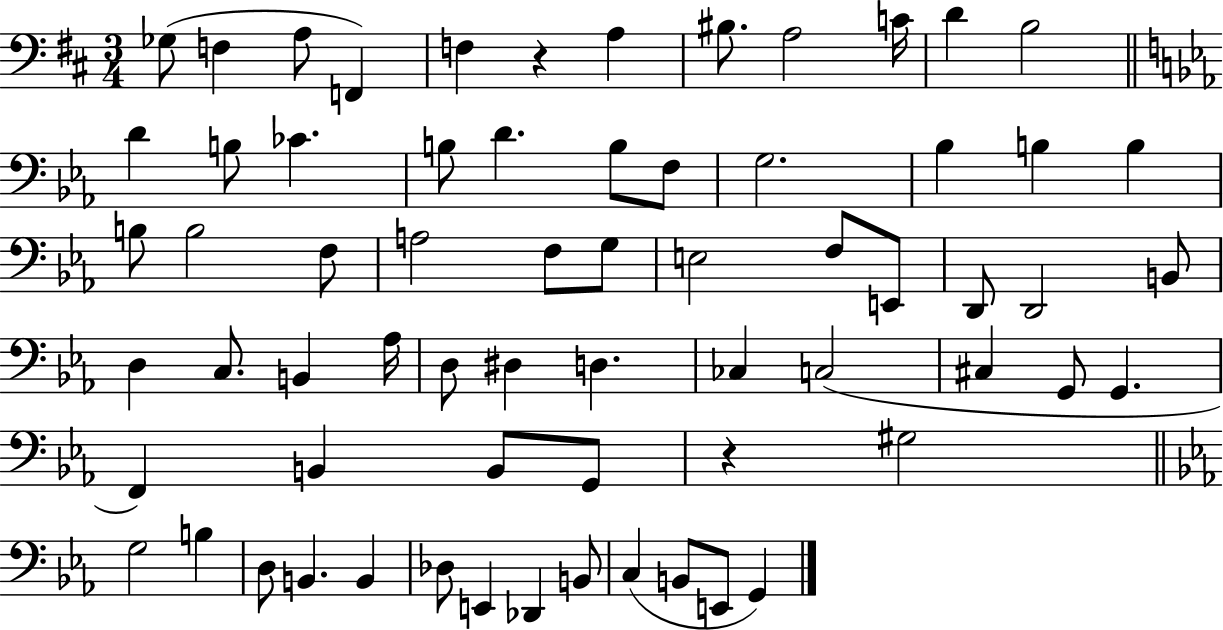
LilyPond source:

{
  \clef bass
  \numericTimeSignature
  \time 3/4
  \key d \major
  ges8( f4 a8 f,4) | f4 r4 a4 | bis8. a2 c'16 | d'4 b2 | \break \bar "||" \break \key c \minor d'4 b8 ces'4. | b8 d'4. b8 f8 | g2. | bes4 b4 b4 | \break b8 b2 f8 | a2 f8 g8 | e2 f8 e,8 | d,8 d,2 b,8 | \break d4 c8. b,4 aes16 | d8 dis4 d4. | ces4 c2( | cis4 g,8 g,4. | \break f,4) b,4 b,8 g,8 | r4 gis2 | \bar "||" \break \key c \minor g2 b4 | d8 b,4. b,4 | des8 e,4 des,4 b,8 | c4( b,8 e,8 g,4) | \break \bar "|."
}